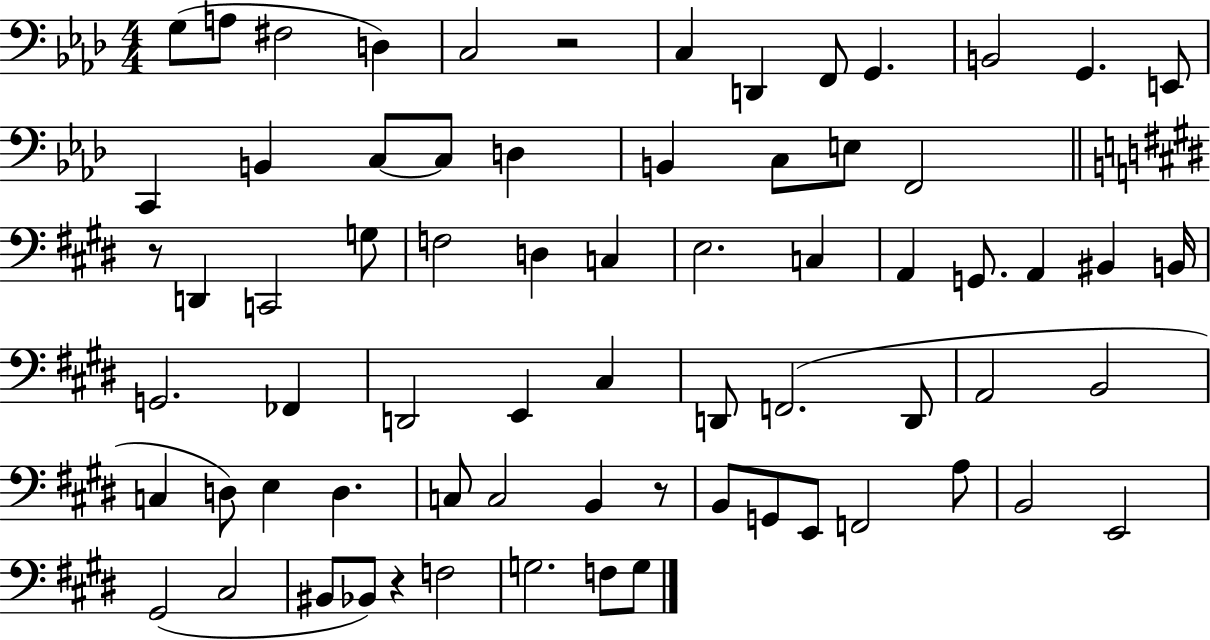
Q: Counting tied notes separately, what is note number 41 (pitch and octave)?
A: F2